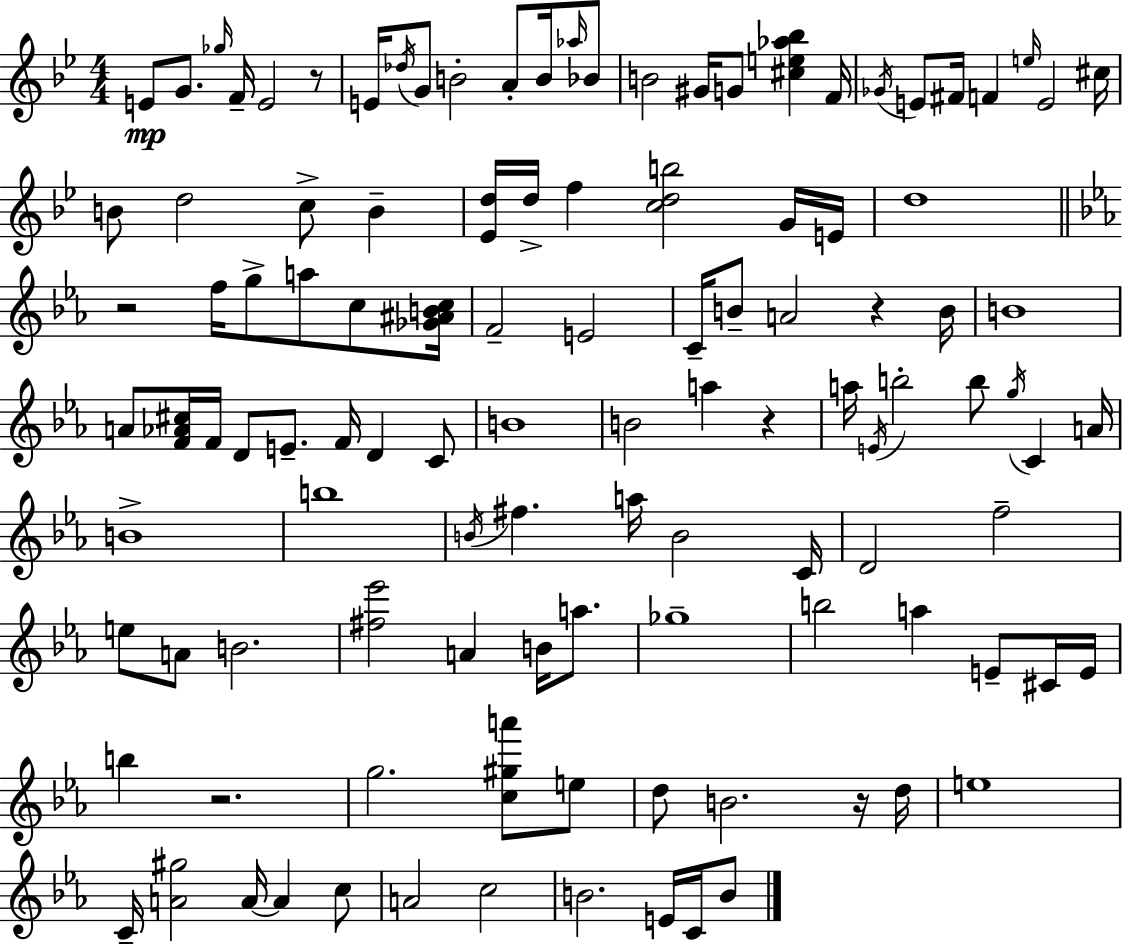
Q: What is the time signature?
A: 4/4